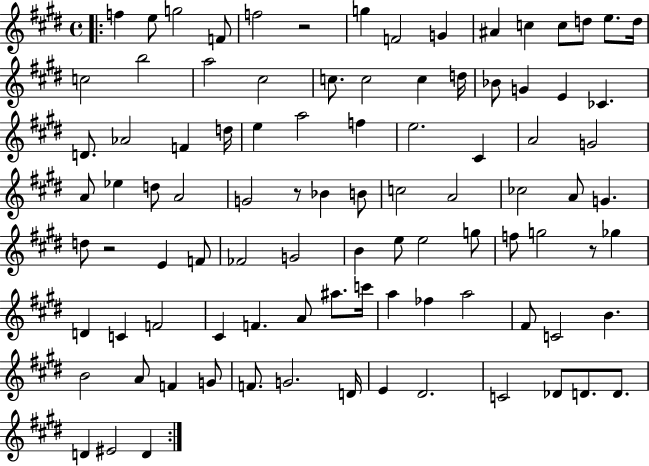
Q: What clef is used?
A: treble